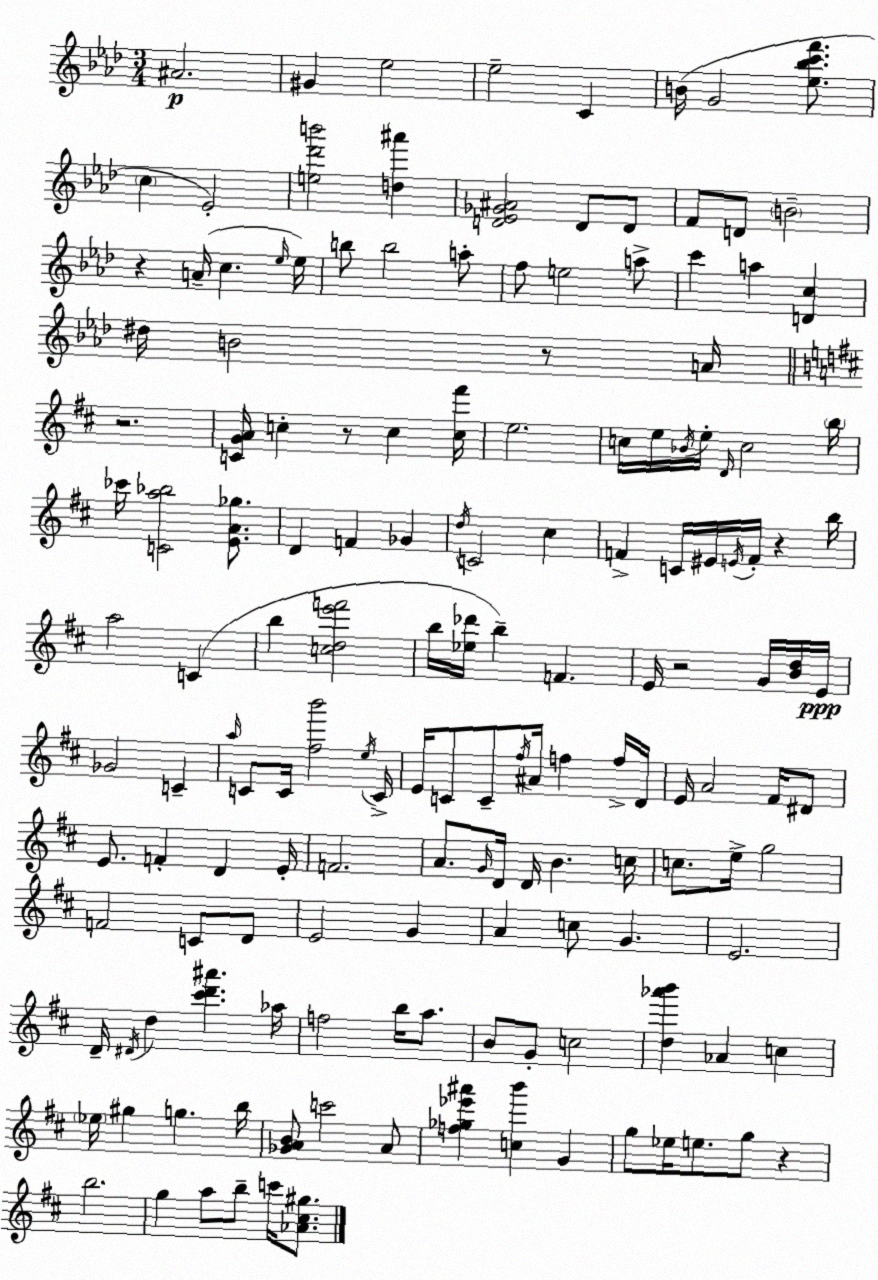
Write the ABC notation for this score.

X:1
T:
M:3/4
L:1/8
K:Ab
!p!^A6 | ^G2 e4 | !tenuto!e4 C2 | (=B/2 G4 [e_bc'f']3/2 |
c2 .E4) | [=ed'=b']4 [=d^a']2 | [=DE_G^A]4 =D =D | F =D !tenuto!=B4 |
z2 (!tenuto!=A/2 c3 {e/2} e/2) | =b =b4 .=a | f =e4 !accent!=a | c'2 =a2 [=Dc]2 |
^d/2 =B4 z =A/2 ||
K:D
z6 | [=CGA]/2 .=c2 z =c2 [=cf']/2 | e6 | =c/2 e/2 {/_B/2} .e/2 {D/2} =c4 =b/2 |
_c'/2 [=Ca_b]4 [EA_g]3/2 | D2 =F2 _G2 | {/d/2} =C4 ^c2 | !accent!=F2 =C/2 ^E/2 {/=E/2} .=F/2 z2 b/2 |
a4 (=C2 | b2 [=cde'=f']4 | b/2 [_e_d']/2 !tenuto!b2) =F3 | E/2 z4 G/2 [Bd]/2 !ppp!E/2 |
_G4 !tenuto!=C2 | {a/2} =C =C/2 [fb']4 {/e/2} !accent!=C/2 | E/2 =C !tenuto!=C {/f/2} ^A/2 =f2 !accent!=f/2 D/2 | E/2 A4 F/2 ^D |
E3/2 .=F2 D2 .E/2 | =F6 | A3/2 {G/2} D/2 D/2 B3 =c/2 | =c3/2 !accent!e/2 g4 |
=F4 =C D | E4 G2 | A2 =c G3 | E6 |
!tenuto!D/2 {/^D/2} =d2 [c'=d'^a']3 _a/2 | =f4 b/2 a3/2 | B .G =c4 | [d_a'b']2 _A2 =c2 |
_e/2 ^g2 =g3 b/2 | [_GAB] =c'4 A | [=f_g_e'^a']2 [=cb']2 =G2 | g _e/2 =e3/2 g z2 |
b6 | g2 a !tenuto!b =c'/2 [_A^c^g]3/2 |]